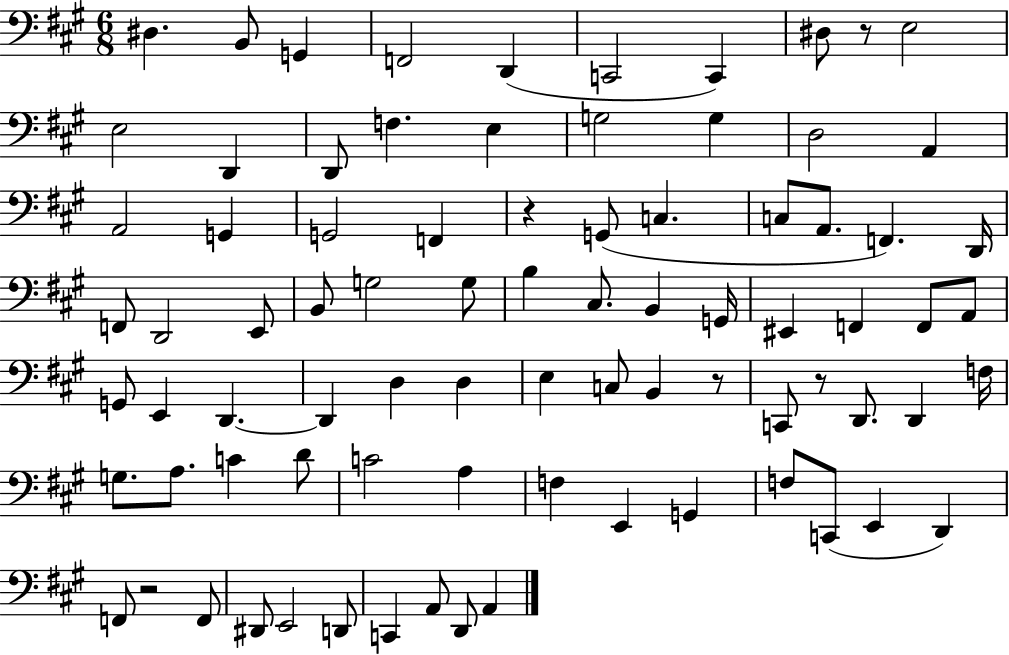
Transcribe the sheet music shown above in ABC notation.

X:1
T:
M:6/8
L:1/8
K:A clef=bass
^D,3 B,, =G,,2 | =F,,4 (D,,2 | =C,,4 =C,,2) | ^D, z E,4 |
E,4 D,,2 | D,, =F,3 E,2 | =G,4 =G,2 | D,4 A,,2 |
A,,4 =G,,2 | =G,,4 =F,,2 | z2 (=G,, =C,3 | =C, A,,3/2 =F,,3) D,,/2 |
=F,, D,,4 E,, | B,, =G,4 =G, | B,2 C,3/2 B,,2 =G,,/2 | ^E,,2 =F,,2 =F,, A,, |
=G,, E,,2 D,,3- | D,,2 D,2 D,2 | E,2 =C, B,,2 z | =C,, z D,,3/2 D,,2 =F,/2 |
=G,3/2 A,3/2 =C2 D | =C4 A,2 | =F,2 E,,2 =G,,2 | =F, (=C,, E,,2 D,,2) |
=F,, z4 =F,, | ^D,, E,,4 =D,, | =C,,2 A,, D,, A,,2 |]